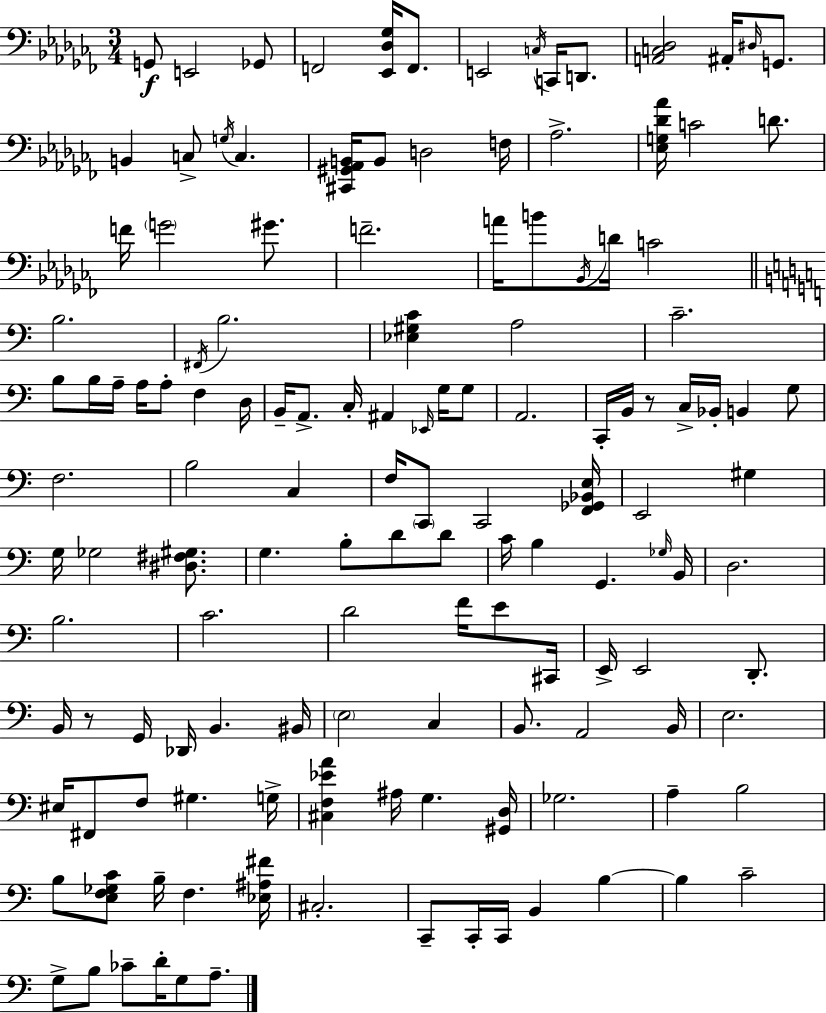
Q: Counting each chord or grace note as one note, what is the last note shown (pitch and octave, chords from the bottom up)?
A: A3